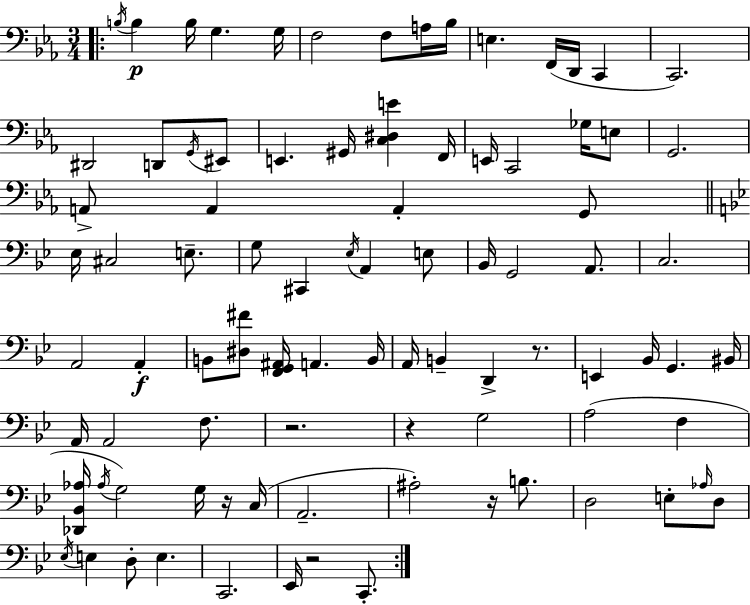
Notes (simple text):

{B3/s} B3/q B3/s G3/q. G3/s F3/h F3/e A3/s Bb3/s E3/q. F2/s D2/s C2/q C2/h. D#2/h D2/e {G2/s} E#2/e E2/q. G#2/s [C3,D#3,E4]/q F2/s E2/s C2/h Gb3/s E3/e G2/h. A2/e A2/q A2/q G2/e Eb3/s C#3/h E3/e. G3/e C#2/q {Eb3/s} A2/q E3/e Bb2/s G2/h A2/e. C3/h. A2/h A2/q B2/e [D#3,F#4]/e [F2,G2,A#2]/s A2/q. B2/s A2/s B2/q D2/q R/e. E2/q Bb2/s G2/q. B#2/s A2/s A2/h F3/e. R/h. R/q G3/h A3/h F3/q [Db2,Bb2,Ab3]/s {Ab3/s} G3/h G3/s R/s C3/s A2/h. A#3/h R/s B3/e. D3/h E3/e {Ab3/s} D3/e {Eb3/s} E3/q D3/e E3/q. C2/h. Eb2/s R/h C2/e.